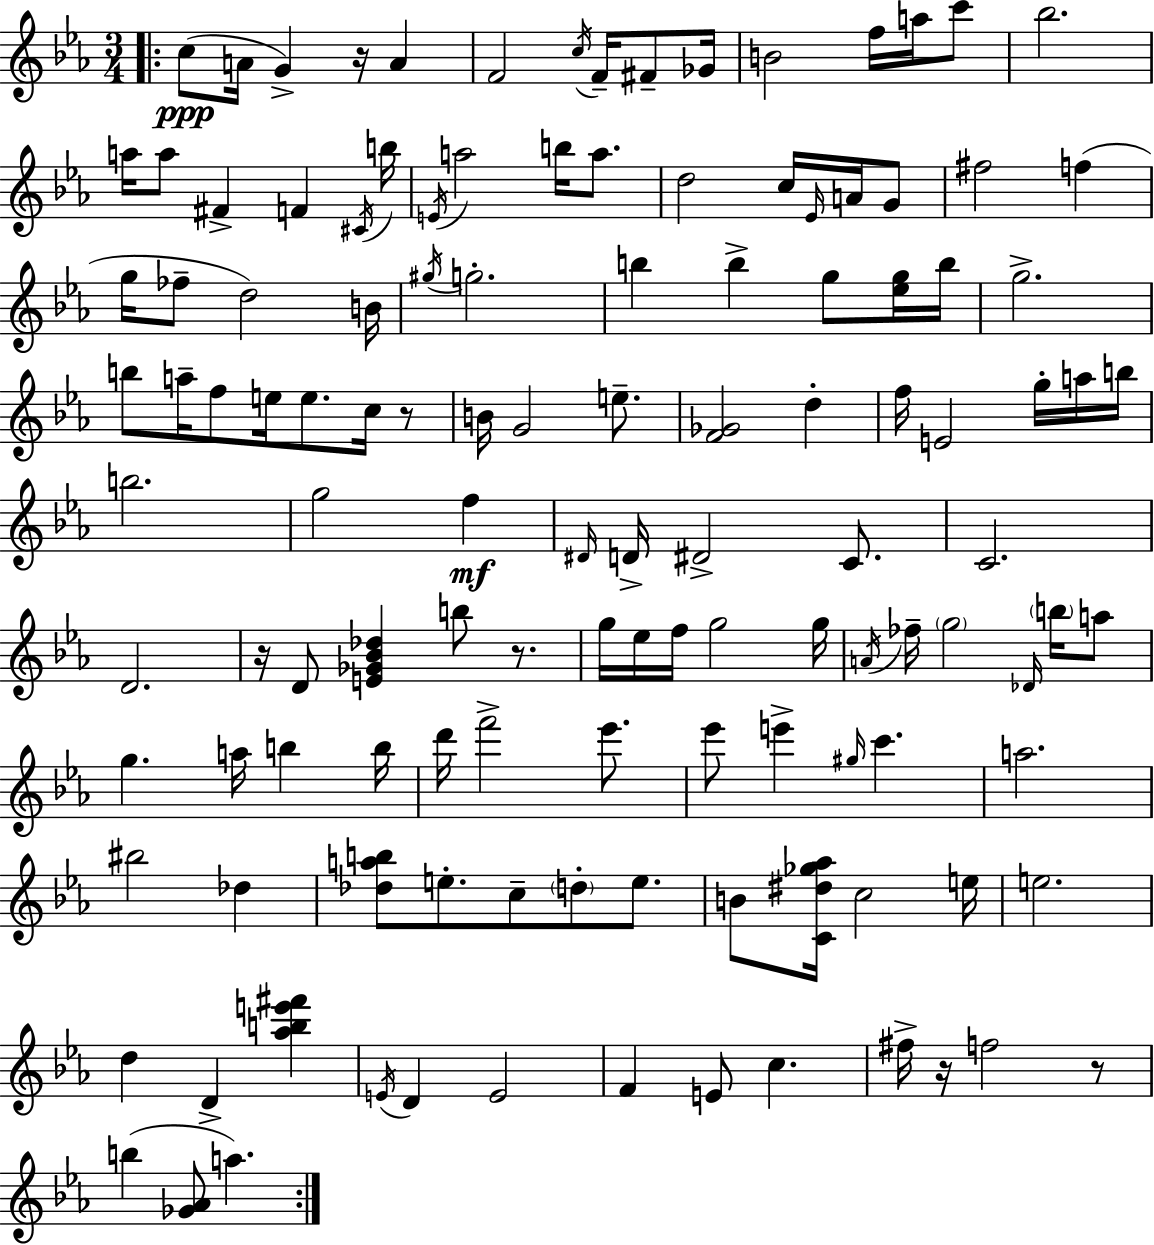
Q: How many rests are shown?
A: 6